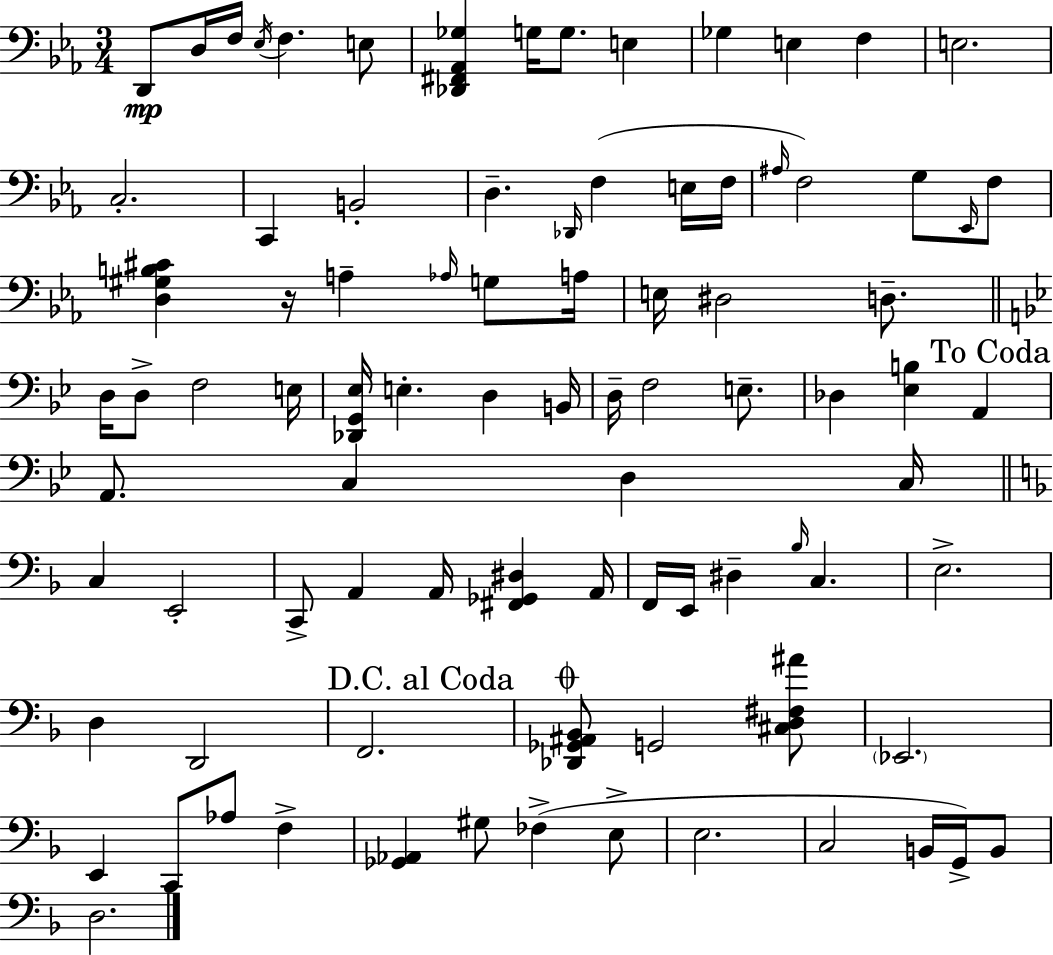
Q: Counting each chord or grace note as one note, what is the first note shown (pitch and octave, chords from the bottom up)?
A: D2